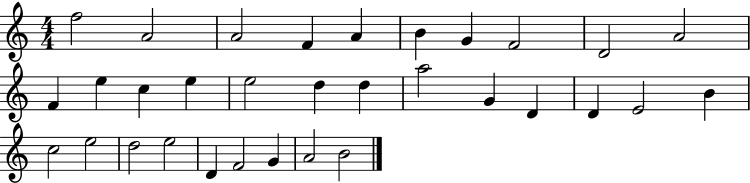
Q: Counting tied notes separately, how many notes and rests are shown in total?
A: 32